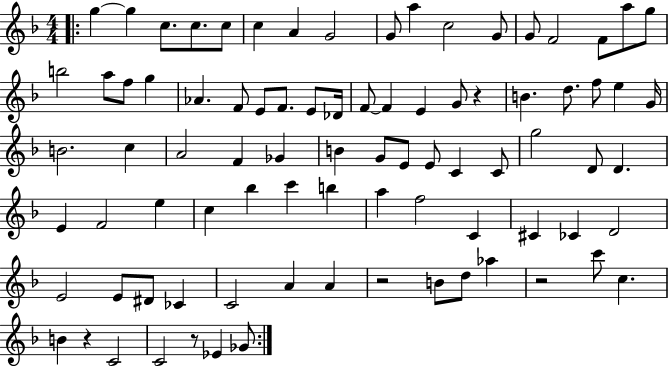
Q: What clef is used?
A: treble